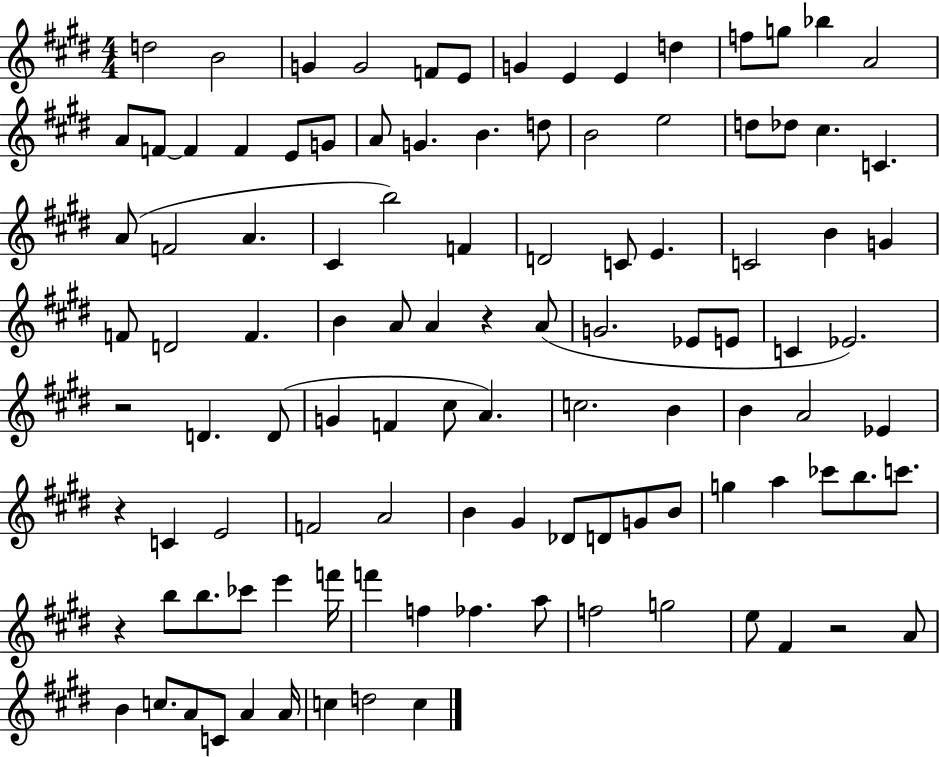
{
  \clef treble
  \numericTimeSignature
  \time 4/4
  \key e \major
  d''2 b'2 | g'4 g'2 f'8 e'8 | g'4 e'4 e'4 d''4 | f''8 g''8 bes''4 a'2 | \break a'8 f'8~ f'4 f'4 e'8 g'8 | a'8 g'4. b'4. d''8 | b'2 e''2 | d''8 des''8 cis''4. c'4. | \break a'8( f'2 a'4. | cis'4 b''2) f'4 | d'2 c'8 e'4. | c'2 b'4 g'4 | \break f'8 d'2 f'4. | b'4 a'8 a'4 r4 a'8( | g'2. ees'8 e'8 | c'4 ees'2.) | \break r2 d'4. d'8( | g'4 f'4 cis''8 a'4.) | c''2. b'4 | b'4 a'2 ees'4 | \break r4 c'4 e'2 | f'2 a'2 | b'4 gis'4 des'8 d'8 g'8 b'8 | g''4 a''4 ces'''8 b''8. c'''8. | \break r4 b''8 b''8. ces'''8 e'''4 f'''16 | f'''4 f''4 fes''4. a''8 | f''2 g''2 | e''8 fis'4 r2 a'8 | \break b'4 c''8. a'8 c'8 a'4 a'16 | c''4 d''2 c''4 | \bar "|."
}